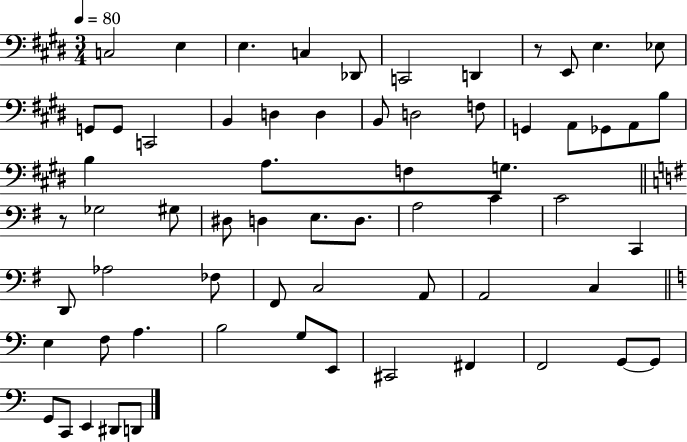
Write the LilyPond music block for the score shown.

{
  \clef bass
  \numericTimeSignature
  \time 3/4
  \key e \major
  \tempo 4 = 80
  c2 e4 | e4. c4 des,8 | c,2 d,4 | r8 e,8 e4. ees8 | \break g,8 g,8 c,2 | b,4 d4 d4 | b,8 d2 f8 | g,4 a,8 ges,8 a,8 b8 | \break b4 a8. f8 g8. | \bar "||" \break \key g \major r8 ges2 gis8 | dis8 d4 e8. d8. | a2 c'4 | c'2 c,4 | \break d,8 aes2 fes8 | fis,8 c2 a,8 | a,2 c4 | \bar "||" \break \key a \minor e4 f8 a4. | b2 g8 e,8 | cis,2 fis,4 | f,2 g,8~ g,8 | \break g,8 c,8 e,4 dis,8 d,8 | \bar "|."
}